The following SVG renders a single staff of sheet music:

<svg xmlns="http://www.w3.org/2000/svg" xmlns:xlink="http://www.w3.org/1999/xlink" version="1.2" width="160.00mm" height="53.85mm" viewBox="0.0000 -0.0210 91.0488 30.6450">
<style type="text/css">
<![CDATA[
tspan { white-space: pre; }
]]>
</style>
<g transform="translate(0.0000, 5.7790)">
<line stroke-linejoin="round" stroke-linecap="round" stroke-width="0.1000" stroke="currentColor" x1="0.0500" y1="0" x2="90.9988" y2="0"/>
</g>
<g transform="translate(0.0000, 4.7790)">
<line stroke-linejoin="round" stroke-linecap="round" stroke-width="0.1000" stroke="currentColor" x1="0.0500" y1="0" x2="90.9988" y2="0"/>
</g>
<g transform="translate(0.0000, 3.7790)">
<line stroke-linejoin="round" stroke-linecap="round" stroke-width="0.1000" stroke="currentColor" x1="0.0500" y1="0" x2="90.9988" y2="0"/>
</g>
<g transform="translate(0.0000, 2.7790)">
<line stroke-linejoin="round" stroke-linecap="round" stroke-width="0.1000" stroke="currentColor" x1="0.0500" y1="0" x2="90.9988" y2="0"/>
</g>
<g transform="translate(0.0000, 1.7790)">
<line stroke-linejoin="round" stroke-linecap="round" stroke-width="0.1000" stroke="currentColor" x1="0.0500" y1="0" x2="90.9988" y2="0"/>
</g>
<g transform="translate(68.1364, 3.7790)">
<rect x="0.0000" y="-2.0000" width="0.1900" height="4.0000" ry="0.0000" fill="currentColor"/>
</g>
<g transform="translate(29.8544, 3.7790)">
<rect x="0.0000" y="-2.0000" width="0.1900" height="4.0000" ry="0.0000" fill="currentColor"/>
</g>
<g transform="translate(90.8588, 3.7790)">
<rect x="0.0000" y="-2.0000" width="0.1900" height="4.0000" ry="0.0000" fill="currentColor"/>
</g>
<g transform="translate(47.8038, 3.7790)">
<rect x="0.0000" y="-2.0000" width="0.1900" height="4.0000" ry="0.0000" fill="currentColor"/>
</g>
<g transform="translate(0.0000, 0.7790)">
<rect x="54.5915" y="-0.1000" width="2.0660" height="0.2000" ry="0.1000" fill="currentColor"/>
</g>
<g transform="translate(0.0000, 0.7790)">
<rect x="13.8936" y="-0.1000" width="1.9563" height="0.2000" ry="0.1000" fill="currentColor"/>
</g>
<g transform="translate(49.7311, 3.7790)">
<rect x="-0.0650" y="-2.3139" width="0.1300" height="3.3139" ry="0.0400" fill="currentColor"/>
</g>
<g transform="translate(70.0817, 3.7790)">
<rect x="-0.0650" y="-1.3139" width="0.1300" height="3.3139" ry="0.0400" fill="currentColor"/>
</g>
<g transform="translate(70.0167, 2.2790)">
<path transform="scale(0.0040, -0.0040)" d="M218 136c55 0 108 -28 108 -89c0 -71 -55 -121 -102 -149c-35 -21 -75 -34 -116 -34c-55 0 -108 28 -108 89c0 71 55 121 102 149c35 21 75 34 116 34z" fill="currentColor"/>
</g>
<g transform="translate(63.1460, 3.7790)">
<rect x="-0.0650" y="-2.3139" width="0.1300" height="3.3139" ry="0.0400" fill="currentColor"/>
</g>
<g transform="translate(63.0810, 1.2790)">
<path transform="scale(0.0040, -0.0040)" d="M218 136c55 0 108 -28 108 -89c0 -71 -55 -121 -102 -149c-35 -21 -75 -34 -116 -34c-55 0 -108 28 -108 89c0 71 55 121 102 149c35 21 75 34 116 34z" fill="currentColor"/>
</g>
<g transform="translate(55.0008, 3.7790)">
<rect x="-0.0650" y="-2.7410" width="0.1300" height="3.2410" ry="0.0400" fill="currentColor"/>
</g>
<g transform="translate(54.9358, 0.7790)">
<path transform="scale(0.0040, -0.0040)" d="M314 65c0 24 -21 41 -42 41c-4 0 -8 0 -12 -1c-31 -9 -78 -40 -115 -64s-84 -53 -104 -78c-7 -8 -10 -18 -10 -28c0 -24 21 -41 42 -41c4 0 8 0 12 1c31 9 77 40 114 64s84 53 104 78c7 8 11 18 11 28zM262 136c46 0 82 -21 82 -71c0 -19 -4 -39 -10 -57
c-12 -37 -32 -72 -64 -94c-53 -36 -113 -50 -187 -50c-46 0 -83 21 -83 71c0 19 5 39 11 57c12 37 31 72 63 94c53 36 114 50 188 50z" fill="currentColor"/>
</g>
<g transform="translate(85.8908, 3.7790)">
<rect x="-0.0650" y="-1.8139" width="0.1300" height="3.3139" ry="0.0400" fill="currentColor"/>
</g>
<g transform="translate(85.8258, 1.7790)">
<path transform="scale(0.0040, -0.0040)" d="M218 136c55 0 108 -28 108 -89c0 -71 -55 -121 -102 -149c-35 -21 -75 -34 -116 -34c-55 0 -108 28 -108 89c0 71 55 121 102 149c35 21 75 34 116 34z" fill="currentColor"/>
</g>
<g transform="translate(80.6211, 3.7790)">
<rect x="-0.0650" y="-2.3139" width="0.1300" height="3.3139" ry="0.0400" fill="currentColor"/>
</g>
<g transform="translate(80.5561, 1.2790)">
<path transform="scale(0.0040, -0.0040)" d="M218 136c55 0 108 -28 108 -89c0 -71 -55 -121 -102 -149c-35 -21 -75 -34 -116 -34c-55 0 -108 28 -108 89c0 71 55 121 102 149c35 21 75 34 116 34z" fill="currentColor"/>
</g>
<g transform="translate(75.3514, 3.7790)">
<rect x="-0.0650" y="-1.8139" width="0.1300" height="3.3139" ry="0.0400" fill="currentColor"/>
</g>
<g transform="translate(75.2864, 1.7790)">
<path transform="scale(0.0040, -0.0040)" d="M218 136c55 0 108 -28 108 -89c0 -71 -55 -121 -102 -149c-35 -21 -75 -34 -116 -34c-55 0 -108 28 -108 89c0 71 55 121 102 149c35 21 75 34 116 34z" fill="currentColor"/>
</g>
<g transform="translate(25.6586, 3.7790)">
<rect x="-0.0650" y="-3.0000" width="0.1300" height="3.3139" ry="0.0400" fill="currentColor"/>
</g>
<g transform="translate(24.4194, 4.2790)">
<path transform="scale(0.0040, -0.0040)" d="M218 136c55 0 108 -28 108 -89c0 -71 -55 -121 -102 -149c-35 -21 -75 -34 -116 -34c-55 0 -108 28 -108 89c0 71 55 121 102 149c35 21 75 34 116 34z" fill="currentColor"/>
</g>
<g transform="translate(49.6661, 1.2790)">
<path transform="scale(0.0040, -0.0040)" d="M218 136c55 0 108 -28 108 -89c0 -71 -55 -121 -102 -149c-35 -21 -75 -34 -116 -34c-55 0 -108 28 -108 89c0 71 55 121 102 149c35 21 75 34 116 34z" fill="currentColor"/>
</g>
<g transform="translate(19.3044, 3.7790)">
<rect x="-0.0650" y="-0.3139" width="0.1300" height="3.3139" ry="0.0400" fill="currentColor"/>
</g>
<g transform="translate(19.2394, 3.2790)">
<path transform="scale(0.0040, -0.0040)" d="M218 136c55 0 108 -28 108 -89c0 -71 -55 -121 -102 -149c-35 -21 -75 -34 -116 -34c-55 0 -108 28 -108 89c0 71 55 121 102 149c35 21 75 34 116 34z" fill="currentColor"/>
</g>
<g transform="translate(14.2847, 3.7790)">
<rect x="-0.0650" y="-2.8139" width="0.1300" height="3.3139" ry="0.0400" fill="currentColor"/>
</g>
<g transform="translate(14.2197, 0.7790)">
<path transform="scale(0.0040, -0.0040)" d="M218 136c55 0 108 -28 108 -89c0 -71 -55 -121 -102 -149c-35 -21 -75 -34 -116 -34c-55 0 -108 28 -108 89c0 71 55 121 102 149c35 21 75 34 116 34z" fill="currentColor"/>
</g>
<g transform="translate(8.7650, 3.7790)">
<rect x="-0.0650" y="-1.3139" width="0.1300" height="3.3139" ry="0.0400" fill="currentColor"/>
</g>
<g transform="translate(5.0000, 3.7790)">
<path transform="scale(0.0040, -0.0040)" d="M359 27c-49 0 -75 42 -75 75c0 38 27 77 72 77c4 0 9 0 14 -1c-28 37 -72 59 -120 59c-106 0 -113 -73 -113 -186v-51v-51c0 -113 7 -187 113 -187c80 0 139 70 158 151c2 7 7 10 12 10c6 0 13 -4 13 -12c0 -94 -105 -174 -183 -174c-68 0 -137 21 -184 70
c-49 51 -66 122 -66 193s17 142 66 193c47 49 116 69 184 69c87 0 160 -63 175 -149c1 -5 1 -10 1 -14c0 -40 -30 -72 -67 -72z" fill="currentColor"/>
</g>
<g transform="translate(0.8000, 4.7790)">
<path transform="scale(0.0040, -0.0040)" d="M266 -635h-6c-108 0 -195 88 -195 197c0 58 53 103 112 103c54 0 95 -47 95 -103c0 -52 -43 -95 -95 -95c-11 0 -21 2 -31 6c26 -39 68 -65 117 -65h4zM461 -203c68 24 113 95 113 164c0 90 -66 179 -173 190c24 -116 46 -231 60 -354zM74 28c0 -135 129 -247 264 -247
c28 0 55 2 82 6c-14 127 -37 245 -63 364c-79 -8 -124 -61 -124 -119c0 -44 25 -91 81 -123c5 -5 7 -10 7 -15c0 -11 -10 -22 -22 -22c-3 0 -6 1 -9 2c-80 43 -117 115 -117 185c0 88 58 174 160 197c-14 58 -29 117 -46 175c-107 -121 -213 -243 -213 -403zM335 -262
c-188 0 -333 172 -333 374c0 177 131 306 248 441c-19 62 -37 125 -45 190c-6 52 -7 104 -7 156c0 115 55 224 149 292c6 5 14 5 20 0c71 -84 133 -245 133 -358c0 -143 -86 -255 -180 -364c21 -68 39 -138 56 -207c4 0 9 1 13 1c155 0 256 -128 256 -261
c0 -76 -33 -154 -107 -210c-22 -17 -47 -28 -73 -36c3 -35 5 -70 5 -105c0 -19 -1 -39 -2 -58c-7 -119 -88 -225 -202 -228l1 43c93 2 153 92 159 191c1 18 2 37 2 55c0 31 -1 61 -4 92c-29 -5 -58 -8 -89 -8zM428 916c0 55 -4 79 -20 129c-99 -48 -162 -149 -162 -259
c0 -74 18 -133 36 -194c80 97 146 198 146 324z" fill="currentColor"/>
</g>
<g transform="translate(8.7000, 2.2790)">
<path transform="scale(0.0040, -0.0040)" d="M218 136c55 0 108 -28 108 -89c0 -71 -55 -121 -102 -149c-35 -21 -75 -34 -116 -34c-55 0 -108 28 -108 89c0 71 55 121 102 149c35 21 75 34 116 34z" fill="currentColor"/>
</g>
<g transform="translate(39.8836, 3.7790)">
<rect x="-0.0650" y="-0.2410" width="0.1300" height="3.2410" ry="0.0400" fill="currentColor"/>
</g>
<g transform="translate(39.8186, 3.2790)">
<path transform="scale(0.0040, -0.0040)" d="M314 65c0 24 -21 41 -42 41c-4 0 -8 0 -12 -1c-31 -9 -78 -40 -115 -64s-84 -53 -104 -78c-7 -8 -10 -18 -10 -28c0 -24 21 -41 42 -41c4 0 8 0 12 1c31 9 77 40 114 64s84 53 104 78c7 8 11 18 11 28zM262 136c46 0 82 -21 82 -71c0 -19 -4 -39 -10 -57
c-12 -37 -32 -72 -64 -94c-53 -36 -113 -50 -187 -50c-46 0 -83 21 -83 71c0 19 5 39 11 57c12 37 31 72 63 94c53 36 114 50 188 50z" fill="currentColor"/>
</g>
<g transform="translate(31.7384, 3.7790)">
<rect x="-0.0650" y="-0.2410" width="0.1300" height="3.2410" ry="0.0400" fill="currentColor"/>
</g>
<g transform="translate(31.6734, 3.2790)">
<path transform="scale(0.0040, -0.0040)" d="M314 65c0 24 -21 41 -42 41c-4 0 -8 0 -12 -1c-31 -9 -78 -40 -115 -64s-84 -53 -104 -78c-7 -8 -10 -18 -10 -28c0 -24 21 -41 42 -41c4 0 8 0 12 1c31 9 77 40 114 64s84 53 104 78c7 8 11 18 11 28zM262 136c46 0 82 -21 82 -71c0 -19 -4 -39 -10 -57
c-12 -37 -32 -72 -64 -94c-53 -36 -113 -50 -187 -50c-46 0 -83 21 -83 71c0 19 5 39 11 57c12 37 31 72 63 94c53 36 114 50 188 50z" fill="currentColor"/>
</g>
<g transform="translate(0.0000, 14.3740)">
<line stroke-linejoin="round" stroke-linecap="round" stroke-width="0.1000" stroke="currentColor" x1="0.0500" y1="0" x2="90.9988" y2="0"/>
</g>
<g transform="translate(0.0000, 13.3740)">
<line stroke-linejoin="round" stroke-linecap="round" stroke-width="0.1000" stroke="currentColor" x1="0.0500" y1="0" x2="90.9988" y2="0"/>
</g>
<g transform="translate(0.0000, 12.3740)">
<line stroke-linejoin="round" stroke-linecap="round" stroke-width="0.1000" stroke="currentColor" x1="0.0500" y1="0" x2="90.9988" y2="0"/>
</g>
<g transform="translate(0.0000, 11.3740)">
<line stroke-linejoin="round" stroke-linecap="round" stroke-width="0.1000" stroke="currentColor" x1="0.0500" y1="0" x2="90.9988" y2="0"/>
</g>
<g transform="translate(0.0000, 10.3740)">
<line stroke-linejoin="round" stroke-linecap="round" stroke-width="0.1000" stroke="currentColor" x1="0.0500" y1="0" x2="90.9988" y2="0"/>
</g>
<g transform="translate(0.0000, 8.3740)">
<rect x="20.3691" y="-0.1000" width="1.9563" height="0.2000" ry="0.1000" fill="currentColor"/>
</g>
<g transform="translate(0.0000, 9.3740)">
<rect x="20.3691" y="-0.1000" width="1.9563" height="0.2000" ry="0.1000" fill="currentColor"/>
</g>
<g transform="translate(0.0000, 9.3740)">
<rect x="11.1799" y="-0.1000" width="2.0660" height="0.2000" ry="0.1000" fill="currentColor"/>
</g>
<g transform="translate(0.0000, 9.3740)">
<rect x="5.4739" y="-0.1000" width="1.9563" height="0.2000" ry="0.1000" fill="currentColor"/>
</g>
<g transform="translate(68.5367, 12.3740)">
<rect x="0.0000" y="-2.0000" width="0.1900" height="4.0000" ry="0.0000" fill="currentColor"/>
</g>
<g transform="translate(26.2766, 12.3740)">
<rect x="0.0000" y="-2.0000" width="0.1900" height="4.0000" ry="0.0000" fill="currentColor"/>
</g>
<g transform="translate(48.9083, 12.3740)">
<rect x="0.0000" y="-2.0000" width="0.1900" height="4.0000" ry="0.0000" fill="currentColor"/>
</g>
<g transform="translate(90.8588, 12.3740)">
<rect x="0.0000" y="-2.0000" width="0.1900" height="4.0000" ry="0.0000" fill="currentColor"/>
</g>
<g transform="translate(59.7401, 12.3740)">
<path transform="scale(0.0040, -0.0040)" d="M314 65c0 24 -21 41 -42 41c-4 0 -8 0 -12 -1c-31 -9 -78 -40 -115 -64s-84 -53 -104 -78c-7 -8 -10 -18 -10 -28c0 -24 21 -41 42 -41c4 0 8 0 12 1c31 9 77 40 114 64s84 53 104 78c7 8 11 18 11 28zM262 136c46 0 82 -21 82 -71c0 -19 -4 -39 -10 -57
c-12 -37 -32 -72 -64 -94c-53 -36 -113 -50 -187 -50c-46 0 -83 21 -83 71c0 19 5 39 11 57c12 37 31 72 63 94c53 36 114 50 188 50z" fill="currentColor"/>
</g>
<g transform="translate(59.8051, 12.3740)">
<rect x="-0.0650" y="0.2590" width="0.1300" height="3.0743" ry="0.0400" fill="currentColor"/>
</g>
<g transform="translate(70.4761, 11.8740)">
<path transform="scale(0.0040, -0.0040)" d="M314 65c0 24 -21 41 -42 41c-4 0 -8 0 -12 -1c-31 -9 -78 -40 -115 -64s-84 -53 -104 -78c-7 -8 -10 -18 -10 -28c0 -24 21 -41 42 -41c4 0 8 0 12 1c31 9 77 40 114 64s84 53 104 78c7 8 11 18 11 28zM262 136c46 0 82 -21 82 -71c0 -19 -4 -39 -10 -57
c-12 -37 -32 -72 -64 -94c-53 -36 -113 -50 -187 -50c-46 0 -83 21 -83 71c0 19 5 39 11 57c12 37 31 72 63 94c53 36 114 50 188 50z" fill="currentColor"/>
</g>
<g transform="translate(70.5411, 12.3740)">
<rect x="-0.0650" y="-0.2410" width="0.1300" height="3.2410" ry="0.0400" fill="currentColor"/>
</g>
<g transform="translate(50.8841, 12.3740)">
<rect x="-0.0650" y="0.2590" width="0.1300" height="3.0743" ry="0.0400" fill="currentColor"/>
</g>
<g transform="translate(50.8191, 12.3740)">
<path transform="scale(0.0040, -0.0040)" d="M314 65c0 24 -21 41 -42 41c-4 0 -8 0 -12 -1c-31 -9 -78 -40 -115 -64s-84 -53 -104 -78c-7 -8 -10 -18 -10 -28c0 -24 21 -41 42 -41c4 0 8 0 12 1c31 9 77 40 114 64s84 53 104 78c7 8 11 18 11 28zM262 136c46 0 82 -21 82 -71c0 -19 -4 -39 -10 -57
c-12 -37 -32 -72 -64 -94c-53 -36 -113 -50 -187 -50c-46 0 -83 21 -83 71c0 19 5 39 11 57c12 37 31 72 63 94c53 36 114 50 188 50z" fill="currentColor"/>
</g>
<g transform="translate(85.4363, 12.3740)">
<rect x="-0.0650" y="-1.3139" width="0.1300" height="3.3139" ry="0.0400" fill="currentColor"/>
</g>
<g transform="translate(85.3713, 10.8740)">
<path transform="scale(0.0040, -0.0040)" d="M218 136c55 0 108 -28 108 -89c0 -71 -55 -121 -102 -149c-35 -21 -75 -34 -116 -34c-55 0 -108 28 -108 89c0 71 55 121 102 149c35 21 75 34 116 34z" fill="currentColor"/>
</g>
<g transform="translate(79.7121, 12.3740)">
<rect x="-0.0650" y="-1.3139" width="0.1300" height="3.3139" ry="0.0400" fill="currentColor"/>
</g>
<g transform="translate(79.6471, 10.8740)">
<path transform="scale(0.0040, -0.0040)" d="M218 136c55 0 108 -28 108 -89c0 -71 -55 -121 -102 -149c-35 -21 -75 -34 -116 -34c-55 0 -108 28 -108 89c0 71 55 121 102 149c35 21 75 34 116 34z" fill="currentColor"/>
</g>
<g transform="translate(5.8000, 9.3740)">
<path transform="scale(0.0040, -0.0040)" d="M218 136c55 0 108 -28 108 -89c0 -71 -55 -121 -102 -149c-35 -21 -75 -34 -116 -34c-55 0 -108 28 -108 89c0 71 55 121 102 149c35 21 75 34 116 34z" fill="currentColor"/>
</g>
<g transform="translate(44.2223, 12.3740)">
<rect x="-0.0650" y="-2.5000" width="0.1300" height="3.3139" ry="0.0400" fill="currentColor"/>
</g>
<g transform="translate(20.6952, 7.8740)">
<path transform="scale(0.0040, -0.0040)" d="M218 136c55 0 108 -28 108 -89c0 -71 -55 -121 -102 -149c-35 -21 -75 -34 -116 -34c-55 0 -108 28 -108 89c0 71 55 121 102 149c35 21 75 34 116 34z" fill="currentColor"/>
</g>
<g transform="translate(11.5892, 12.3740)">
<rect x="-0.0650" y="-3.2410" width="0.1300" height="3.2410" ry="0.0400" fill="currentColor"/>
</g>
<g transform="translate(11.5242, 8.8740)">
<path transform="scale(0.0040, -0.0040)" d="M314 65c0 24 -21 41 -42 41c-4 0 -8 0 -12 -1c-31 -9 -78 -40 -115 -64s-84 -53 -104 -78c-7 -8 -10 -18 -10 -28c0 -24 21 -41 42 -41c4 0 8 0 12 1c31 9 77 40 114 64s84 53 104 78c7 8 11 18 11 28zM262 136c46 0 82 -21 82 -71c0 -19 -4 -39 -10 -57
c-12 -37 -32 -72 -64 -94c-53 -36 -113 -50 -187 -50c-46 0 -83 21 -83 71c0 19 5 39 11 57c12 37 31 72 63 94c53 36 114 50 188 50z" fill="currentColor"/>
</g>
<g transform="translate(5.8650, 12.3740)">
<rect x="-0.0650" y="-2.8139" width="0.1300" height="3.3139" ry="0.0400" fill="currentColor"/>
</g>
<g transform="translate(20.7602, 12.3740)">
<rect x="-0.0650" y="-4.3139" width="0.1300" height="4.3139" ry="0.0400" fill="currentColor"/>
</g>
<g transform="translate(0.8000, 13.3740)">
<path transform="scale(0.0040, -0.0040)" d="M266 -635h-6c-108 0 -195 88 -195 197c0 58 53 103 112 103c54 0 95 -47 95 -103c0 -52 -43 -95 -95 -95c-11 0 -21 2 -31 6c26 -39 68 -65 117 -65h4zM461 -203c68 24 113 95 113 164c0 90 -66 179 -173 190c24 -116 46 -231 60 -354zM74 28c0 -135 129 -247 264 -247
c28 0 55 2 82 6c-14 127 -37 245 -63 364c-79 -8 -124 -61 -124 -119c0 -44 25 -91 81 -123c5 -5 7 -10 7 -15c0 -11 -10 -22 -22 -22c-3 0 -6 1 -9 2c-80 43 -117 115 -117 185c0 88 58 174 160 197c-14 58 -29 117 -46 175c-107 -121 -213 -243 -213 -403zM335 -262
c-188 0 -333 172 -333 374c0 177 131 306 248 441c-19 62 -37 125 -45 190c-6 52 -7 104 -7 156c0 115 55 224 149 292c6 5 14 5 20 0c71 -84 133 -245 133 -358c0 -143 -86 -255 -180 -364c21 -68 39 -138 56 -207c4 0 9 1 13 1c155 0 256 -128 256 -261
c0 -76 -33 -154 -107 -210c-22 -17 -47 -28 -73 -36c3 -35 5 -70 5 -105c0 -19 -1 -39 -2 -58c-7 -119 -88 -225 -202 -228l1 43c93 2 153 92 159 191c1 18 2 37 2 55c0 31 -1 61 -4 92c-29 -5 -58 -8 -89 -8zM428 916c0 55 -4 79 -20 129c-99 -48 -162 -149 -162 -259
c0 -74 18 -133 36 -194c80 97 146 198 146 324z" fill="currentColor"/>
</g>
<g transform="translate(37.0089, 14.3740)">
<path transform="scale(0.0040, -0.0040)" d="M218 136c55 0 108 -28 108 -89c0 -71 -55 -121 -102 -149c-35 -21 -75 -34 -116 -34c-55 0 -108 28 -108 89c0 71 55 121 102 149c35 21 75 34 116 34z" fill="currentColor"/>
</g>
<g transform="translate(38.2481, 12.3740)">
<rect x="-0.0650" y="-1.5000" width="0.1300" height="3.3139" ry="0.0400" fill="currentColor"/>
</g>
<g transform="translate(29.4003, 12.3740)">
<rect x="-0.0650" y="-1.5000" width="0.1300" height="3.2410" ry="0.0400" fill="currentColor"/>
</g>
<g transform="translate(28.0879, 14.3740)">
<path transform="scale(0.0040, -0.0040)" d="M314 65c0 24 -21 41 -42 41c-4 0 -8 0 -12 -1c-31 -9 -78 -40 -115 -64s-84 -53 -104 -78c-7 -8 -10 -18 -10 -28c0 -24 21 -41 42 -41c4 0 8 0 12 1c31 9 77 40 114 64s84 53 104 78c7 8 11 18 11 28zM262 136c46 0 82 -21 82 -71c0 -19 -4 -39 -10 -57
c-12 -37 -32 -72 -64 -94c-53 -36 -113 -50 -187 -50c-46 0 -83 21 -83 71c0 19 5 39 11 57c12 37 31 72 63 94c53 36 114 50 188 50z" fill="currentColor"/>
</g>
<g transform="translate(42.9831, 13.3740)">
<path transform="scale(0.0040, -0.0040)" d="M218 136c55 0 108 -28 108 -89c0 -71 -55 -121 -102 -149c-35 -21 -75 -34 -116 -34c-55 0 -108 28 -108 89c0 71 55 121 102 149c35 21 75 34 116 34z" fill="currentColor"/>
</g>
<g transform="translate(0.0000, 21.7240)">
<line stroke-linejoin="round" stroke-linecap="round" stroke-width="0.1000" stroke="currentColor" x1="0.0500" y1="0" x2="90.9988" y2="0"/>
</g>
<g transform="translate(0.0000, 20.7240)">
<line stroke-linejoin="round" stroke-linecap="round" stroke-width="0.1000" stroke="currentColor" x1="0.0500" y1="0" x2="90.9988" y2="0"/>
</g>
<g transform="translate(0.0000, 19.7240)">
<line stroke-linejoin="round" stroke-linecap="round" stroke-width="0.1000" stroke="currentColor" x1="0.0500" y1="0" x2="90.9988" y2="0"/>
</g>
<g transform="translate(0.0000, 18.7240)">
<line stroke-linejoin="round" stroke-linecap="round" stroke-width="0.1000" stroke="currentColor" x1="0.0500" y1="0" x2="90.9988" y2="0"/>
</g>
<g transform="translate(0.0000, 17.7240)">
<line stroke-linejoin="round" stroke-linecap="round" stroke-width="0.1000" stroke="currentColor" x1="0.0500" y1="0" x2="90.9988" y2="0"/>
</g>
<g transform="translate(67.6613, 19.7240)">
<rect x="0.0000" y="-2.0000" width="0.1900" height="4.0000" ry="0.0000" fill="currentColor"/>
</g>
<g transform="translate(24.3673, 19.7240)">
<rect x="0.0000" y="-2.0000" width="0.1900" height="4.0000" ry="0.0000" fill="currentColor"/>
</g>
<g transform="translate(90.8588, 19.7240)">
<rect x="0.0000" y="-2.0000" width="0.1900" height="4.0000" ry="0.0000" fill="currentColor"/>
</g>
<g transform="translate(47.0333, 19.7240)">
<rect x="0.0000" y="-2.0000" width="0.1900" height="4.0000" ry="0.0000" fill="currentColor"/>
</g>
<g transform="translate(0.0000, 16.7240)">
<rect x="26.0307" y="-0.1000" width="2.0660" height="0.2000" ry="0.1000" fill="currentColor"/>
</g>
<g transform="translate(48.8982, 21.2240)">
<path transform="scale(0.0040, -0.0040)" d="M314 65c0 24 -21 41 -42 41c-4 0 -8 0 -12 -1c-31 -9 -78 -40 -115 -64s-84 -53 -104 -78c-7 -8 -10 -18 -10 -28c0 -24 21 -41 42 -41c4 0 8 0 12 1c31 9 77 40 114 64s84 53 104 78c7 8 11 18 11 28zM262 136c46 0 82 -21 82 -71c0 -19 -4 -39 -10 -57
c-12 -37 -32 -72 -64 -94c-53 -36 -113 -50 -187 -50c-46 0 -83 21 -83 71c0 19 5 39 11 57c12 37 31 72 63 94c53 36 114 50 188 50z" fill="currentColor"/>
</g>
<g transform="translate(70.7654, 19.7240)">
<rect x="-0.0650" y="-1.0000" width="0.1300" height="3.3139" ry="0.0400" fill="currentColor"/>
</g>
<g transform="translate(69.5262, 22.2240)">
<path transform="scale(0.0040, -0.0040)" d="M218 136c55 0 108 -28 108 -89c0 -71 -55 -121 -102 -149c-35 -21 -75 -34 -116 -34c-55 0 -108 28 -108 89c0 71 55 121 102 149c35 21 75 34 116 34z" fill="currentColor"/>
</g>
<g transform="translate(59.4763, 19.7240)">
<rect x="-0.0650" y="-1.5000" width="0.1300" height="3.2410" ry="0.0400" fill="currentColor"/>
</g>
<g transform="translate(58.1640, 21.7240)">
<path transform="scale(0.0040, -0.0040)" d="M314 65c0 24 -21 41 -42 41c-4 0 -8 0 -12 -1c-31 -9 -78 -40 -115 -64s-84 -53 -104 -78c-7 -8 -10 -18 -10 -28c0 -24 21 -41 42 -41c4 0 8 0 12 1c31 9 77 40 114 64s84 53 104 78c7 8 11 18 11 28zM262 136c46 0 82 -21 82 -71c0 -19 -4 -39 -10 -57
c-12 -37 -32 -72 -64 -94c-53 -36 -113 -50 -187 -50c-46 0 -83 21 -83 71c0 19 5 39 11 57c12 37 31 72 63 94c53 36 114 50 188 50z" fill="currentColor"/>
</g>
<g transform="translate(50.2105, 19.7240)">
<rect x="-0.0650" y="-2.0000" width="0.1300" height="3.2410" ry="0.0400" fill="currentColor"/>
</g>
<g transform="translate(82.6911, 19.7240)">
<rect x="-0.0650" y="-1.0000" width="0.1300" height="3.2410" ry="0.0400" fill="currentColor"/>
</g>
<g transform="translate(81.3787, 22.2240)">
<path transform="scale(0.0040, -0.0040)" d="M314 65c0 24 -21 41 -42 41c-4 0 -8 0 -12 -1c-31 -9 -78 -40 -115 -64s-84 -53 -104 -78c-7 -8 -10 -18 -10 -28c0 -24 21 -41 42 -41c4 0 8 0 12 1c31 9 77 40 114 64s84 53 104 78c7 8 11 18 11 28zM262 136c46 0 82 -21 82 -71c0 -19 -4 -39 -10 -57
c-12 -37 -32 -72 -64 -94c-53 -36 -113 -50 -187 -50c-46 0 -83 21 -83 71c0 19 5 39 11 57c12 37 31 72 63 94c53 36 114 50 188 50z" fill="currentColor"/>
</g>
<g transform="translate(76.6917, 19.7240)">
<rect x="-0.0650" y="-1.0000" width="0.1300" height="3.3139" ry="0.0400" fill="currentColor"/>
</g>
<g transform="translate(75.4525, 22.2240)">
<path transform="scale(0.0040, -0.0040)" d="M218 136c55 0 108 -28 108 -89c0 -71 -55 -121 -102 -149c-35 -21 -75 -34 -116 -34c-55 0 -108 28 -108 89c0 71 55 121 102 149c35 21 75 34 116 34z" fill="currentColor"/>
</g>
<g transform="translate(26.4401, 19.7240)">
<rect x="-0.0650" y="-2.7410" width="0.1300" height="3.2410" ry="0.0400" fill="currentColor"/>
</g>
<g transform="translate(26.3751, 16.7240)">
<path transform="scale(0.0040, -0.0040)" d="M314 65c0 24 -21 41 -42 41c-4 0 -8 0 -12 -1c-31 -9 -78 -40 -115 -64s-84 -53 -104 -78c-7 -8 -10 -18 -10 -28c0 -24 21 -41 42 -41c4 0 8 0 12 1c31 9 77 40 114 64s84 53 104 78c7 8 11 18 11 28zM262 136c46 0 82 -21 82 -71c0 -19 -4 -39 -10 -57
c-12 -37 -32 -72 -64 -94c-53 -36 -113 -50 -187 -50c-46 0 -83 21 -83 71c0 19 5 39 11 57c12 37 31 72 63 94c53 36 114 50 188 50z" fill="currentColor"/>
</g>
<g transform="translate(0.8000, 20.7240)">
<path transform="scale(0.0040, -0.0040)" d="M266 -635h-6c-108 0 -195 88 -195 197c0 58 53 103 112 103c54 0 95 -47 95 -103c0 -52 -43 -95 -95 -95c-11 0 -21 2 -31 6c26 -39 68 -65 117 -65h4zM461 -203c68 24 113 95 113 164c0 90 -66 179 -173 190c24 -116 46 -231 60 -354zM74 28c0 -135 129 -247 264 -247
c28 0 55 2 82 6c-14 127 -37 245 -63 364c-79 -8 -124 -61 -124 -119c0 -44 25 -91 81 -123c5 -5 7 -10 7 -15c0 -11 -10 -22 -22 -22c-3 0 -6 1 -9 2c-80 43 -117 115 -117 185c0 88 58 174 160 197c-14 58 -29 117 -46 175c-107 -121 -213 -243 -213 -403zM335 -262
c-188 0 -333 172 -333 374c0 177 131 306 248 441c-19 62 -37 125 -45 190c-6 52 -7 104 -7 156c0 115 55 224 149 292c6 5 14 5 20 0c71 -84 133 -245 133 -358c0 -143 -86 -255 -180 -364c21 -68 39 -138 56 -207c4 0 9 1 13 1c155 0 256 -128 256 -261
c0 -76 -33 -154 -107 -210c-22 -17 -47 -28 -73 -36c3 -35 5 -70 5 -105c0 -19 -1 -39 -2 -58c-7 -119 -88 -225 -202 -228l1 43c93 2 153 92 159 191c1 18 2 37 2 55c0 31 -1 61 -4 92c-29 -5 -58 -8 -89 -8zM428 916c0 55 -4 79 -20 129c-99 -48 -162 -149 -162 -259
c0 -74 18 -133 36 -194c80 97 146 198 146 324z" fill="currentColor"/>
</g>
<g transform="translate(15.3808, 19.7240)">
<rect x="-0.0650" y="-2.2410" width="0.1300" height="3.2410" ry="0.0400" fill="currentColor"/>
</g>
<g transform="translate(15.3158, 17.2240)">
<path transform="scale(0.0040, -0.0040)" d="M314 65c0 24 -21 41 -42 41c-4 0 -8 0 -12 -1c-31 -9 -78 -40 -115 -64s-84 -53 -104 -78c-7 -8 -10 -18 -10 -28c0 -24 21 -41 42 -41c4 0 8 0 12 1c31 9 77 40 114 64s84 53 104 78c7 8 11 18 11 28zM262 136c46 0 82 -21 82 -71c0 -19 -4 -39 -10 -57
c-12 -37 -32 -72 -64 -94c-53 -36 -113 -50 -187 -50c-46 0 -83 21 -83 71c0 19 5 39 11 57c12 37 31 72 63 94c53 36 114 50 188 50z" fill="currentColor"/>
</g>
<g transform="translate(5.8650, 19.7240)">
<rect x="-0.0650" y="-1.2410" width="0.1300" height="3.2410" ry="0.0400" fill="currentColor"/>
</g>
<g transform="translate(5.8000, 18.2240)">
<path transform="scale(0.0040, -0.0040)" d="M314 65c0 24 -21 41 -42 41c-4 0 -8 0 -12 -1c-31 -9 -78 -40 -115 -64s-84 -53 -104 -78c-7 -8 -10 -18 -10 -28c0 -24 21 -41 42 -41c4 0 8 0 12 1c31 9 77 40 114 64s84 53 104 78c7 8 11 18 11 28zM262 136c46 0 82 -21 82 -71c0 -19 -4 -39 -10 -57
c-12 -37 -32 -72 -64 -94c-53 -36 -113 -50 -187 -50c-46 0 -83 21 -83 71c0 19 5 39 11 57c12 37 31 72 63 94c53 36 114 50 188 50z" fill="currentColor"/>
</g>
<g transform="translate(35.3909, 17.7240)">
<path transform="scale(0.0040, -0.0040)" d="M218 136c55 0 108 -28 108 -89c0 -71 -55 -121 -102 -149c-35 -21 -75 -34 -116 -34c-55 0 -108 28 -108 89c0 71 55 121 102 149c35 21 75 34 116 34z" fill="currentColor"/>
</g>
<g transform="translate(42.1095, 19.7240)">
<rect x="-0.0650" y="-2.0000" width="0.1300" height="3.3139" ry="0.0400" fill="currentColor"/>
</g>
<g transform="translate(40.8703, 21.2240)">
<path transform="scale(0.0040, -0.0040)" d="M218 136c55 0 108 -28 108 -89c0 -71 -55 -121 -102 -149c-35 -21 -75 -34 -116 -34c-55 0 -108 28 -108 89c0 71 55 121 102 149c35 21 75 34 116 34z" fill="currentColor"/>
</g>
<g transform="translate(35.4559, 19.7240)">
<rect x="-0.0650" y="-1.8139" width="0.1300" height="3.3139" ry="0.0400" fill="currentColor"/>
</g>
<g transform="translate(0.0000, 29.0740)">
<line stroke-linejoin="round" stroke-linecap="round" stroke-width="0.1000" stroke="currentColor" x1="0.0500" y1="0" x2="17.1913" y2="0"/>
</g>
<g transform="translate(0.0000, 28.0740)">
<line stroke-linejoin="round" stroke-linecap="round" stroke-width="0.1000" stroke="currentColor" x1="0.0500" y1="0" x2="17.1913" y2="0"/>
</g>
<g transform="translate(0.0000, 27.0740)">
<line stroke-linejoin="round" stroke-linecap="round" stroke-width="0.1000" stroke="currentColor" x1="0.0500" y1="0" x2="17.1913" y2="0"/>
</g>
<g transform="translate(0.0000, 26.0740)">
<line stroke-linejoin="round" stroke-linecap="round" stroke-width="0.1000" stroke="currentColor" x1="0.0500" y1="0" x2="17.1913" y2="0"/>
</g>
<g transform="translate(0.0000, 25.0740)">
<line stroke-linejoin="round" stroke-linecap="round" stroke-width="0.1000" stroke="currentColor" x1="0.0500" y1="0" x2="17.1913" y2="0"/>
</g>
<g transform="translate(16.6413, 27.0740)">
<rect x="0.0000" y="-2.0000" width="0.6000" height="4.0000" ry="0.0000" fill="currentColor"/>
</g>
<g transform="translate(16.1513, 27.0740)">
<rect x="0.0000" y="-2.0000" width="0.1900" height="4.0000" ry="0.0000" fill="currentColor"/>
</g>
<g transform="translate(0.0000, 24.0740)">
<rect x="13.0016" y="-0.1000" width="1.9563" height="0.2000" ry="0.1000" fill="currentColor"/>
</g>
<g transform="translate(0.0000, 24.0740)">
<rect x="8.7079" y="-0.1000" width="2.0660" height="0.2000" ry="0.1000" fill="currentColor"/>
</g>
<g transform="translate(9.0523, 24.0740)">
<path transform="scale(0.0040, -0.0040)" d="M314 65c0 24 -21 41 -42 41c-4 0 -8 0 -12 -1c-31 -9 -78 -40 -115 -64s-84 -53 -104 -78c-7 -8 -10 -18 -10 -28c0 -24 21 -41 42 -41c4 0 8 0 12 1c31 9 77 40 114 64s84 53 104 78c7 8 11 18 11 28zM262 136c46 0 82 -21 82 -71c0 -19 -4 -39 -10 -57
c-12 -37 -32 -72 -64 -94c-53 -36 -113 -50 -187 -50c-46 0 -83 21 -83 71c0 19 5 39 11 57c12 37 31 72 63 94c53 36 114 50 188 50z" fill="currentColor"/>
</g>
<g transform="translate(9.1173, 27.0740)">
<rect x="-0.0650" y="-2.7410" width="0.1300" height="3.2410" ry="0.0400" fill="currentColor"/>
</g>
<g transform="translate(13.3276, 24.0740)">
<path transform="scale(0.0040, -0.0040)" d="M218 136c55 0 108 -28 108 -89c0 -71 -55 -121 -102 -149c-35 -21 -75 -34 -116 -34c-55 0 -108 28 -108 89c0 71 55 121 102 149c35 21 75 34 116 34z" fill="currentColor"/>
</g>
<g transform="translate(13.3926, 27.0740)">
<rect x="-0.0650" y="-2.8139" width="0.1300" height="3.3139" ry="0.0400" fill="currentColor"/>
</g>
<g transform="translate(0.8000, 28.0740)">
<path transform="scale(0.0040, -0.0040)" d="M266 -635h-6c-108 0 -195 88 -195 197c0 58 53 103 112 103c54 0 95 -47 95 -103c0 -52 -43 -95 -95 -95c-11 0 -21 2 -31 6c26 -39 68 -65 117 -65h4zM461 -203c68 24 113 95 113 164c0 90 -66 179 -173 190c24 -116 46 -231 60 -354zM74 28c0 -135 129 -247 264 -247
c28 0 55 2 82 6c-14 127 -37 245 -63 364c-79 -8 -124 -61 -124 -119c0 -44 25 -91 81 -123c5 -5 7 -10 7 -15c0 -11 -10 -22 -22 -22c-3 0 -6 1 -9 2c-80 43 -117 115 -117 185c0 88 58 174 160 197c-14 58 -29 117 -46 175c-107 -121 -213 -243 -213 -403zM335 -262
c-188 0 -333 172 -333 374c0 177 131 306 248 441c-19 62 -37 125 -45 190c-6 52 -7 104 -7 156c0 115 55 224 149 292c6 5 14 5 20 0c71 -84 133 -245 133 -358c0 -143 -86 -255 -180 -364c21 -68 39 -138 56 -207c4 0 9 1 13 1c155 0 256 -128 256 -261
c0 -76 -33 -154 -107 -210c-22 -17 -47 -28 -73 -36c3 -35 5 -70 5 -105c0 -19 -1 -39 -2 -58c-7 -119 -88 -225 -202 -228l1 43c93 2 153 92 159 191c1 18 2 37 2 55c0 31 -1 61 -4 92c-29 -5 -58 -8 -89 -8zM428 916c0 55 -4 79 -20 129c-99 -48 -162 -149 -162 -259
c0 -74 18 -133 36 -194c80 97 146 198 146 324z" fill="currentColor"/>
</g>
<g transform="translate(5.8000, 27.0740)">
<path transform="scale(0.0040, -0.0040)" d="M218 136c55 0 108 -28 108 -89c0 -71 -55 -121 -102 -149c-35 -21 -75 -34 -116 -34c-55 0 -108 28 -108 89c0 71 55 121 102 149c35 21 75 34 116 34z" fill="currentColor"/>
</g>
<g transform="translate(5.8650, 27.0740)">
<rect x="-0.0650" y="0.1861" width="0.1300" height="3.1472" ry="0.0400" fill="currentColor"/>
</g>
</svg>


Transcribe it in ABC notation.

X:1
T:
M:C
L:1/8
K:C
e2 a2 c2 A2 | c4 c4 | g2 a4 g2 | e2 f2 g2 f2 |
a2 b4 d'2 | E4 E2 G2 | B4 B4 | c4 e2 e2 |
e4 g4 | a4 f2 F2 | F4 E4 | D2 D2 D4 |
B2 a4 a2 |]